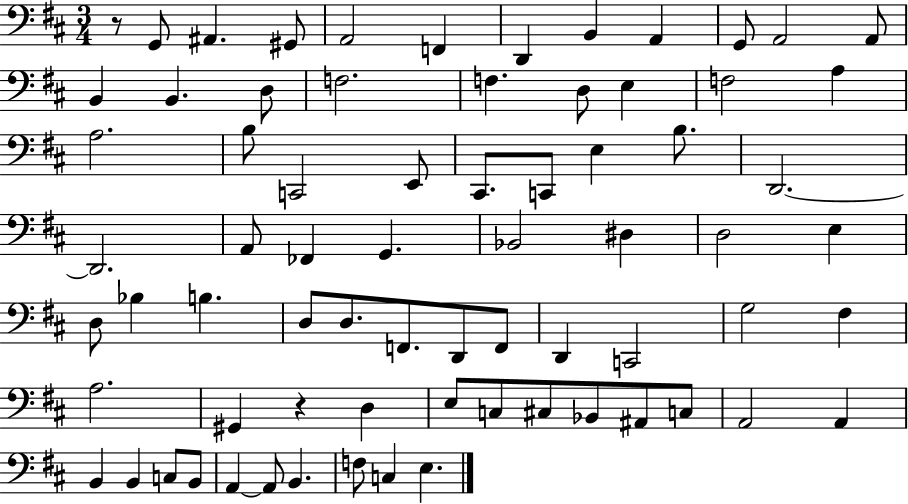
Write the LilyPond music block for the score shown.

{
  \clef bass
  \numericTimeSignature
  \time 3/4
  \key d \major
  r8 g,8 ais,4. gis,8 | a,2 f,4 | d,4 b,4 a,4 | g,8 a,2 a,8 | \break b,4 b,4. d8 | f2. | f4. d8 e4 | f2 a4 | \break a2. | b8 c,2 e,8 | cis,8. c,8 e4 b8. | d,2.~ | \break d,2. | a,8 fes,4 g,4. | bes,2 dis4 | d2 e4 | \break d8 bes4 b4. | d8 d8. f,8. d,8 f,8 | d,4 c,2 | g2 fis4 | \break a2. | gis,4 r4 d4 | e8 c8 cis8 bes,8 ais,8 c8 | a,2 a,4 | \break b,4 b,4 c8 b,8 | a,4~ a,8 b,4. | f8 c4 e4. | \bar "|."
}